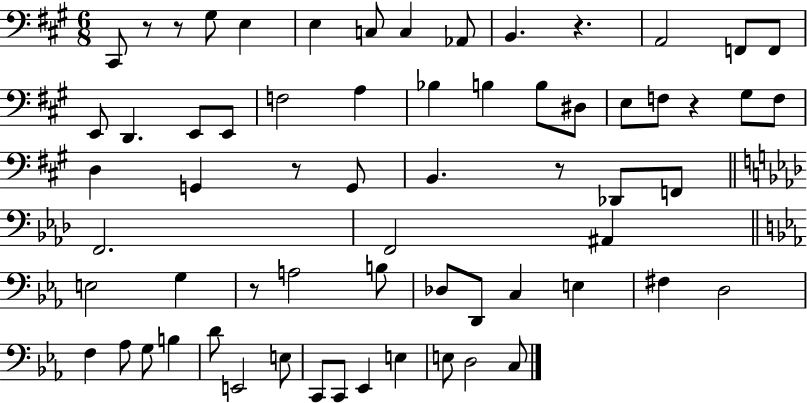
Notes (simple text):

C#2/e R/e R/e G#3/e E3/q E3/q C3/e C3/q Ab2/e B2/q. R/q. A2/h F2/e F2/e E2/e D2/q. E2/e E2/e F3/h A3/q Bb3/q B3/q B3/e D#3/e E3/e F3/e R/q G#3/e F3/e D3/q G2/q R/e G2/e B2/q. R/e Db2/e F2/e F2/h. F2/h A#2/q E3/h G3/q R/e A3/h B3/e Db3/e D2/e C3/q E3/q F#3/q D3/h F3/q Ab3/e G3/e B3/q D4/e E2/h E3/e C2/e C2/e Eb2/q E3/q E3/e D3/h C3/e